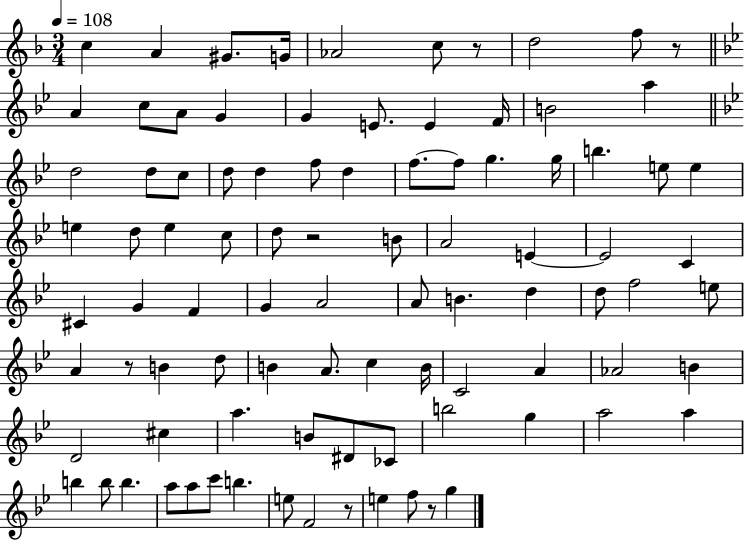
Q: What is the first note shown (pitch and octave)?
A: C5